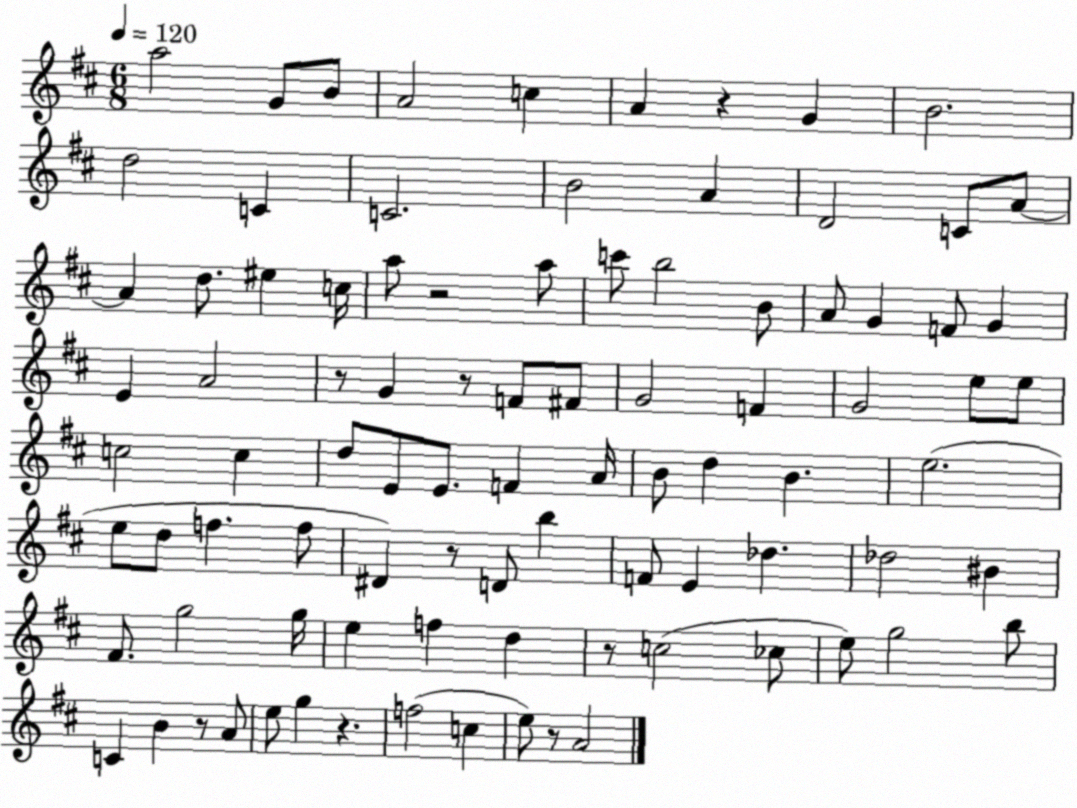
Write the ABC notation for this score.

X:1
T:
M:6/8
L:1/8
Q:1/4=120
K:D
a4 G B | A4 =c2 | A2 z2 G2 | B6 |
d4 =C2 | =C6 | B4 A2 | D4 =C A- |
A2 d3/2 ^e2 =c/2 | a z4 a | =c' b4 B | A G2 =F G2 |
E2 A4 | z G2 z =F ^F | G4 =F2 | G4 e e |
=c4 =c2 | d E E3/2 =F2 A/2 | B d2 B3 | (e6 |
e d =f3 =f | ^D2) z =D b2 | =F E2 _d3 | _d4 ^B2 |
F3/2 g4 g/2 | e2 =f2 d2 | z (=c4 _c | e) g4 b |
=C2 B2 z A | e g2 z3 | (=f4 =c2 | e) z A4 |]